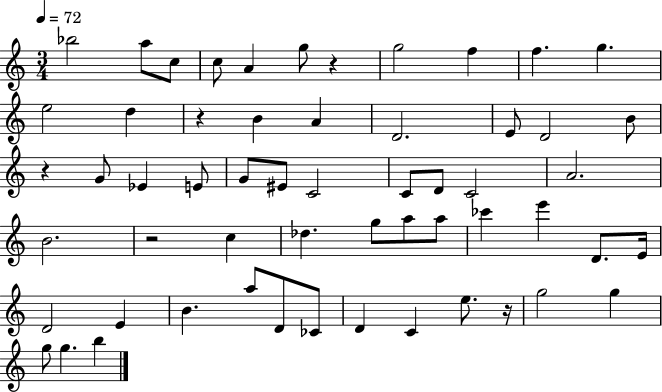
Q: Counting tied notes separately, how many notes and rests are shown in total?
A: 57